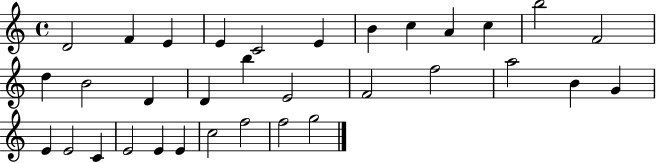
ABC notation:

X:1
T:
M:C
L:1/8
K:C
D4 F2 E2 | E2 C4 E2 | B2 c2 A2 c2 | b4 F4 |
d2 B4 D2 | D2 b2 E4 | F4 f4 | a4 B2 G2 |
E2 E4 C2 | E4 E2 E2 | c4 f4 | f4 g4 |]